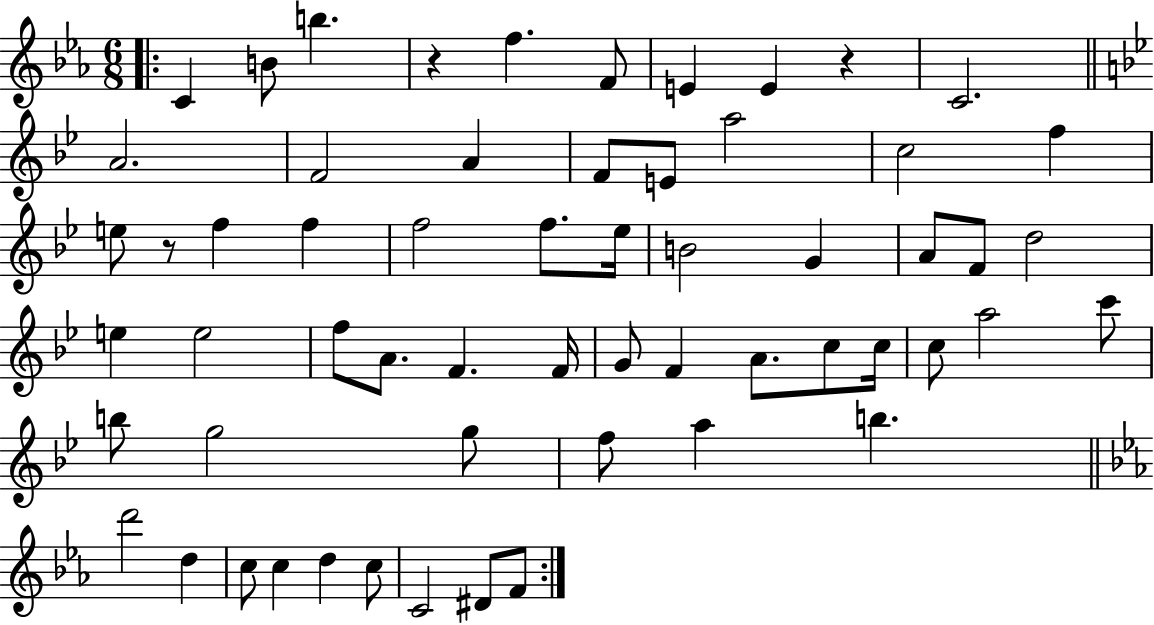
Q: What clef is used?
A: treble